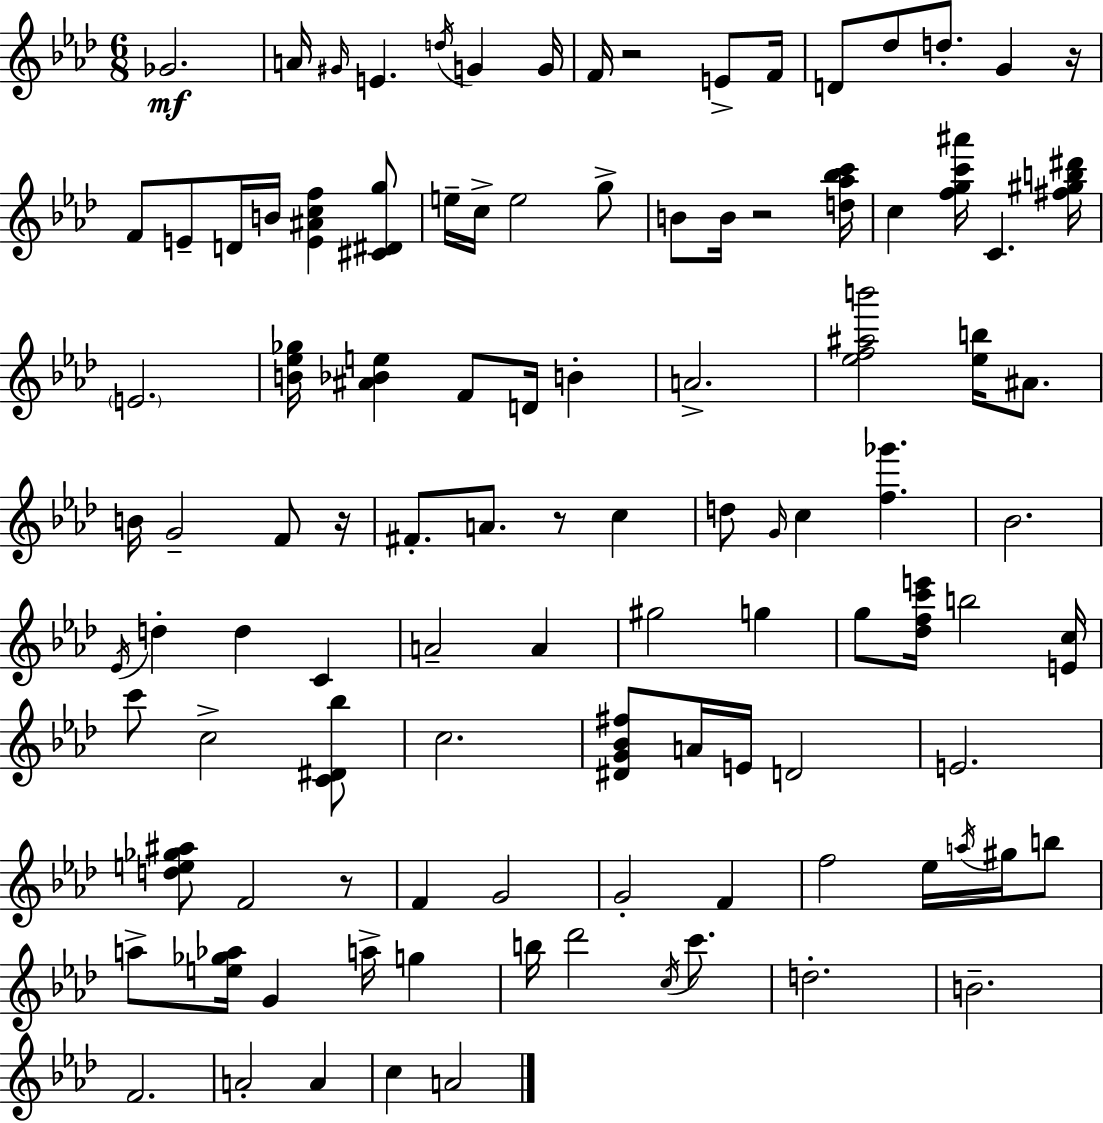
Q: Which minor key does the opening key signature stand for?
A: F minor